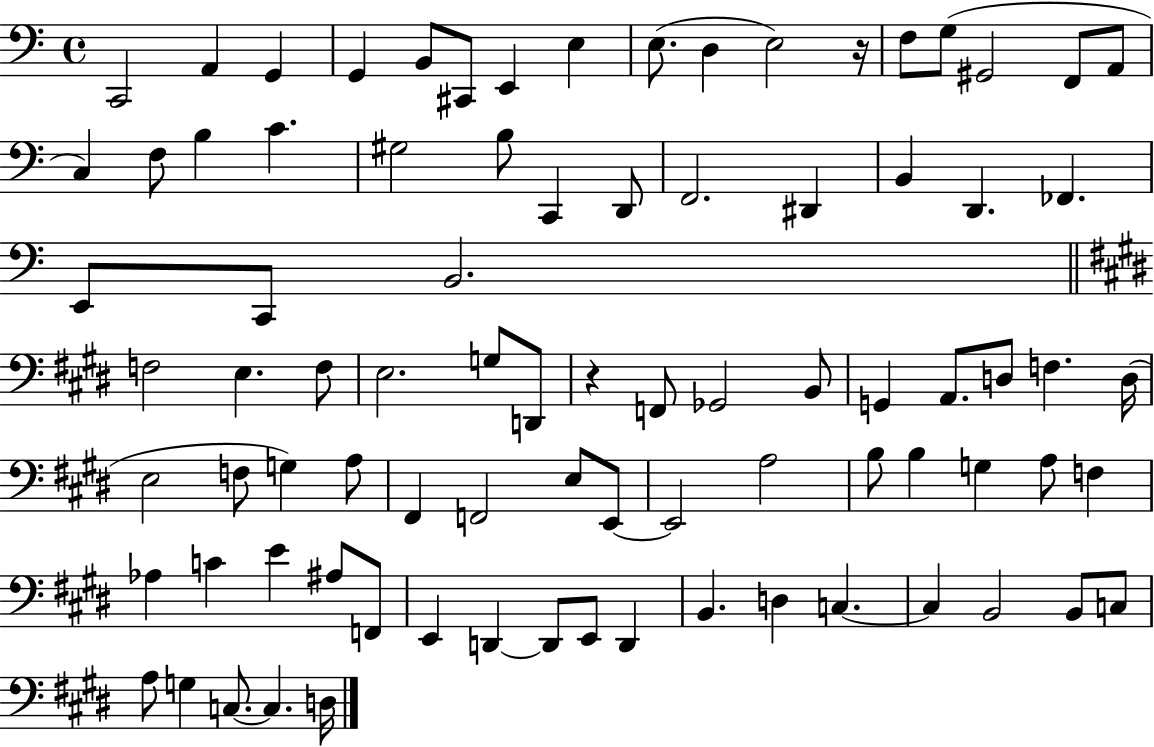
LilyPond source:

{
  \clef bass
  \time 4/4
  \defaultTimeSignature
  \key c \major
  c,2 a,4 g,4 | g,4 b,8 cis,8 e,4 e4 | e8.( d4 e2) r16 | f8 g8( gis,2 f,8 a,8 | \break c4) f8 b4 c'4. | gis2 b8 c,4 d,8 | f,2. dis,4 | b,4 d,4. fes,4. | \break e,8 c,8 b,2. | \bar "||" \break \key e \major f2 e4. f8 | e2. g8 d,8 | r4 f,8 ges,2 b,8 | g,4 a,8. d8 f4. d16( | \break e2 f8 g4) a8 | fis,4 f,2 e8 e,8~ | e,2 a2 | b8 b4 g4 a8 f4 | \break aes4 c'4 e'4 ais8 f,8 | e,4 d,4~ d,8 e,8 d,4 | b,4. d4 c4.~ | c4 b,2 b,8 c8 | \break a8 g4 c8.~ c4. d16 | \bar "|."
}